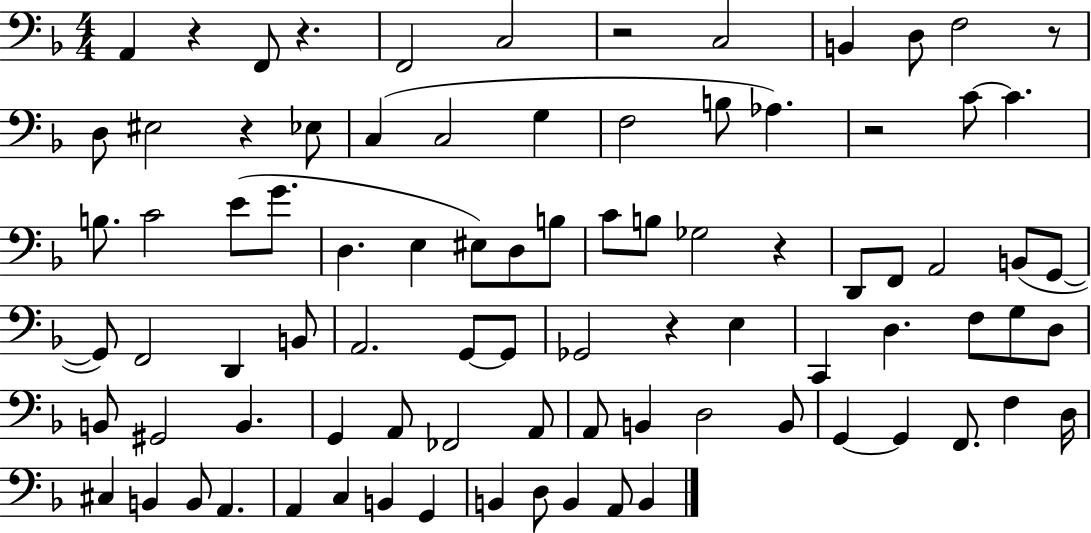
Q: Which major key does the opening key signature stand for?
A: F major